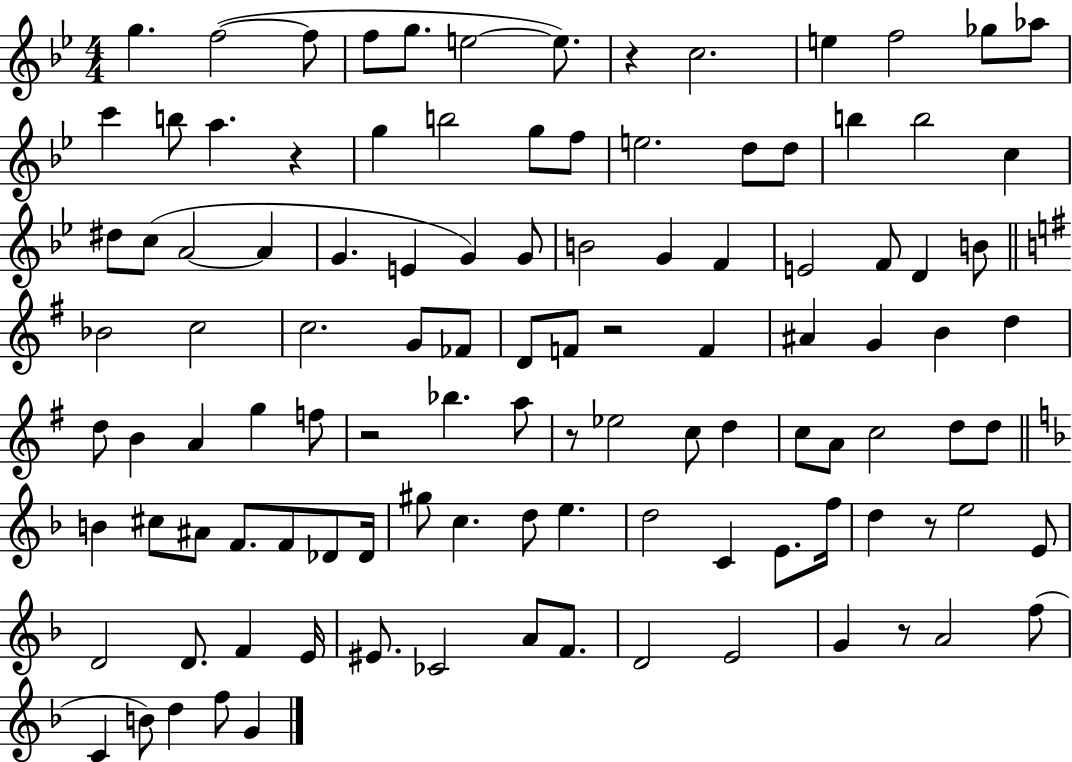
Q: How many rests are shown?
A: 7